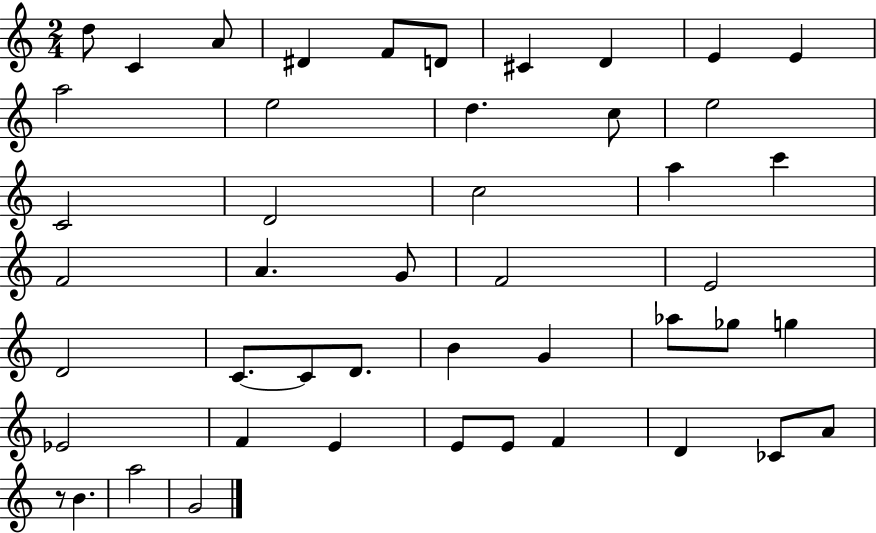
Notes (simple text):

D5/e C4/q A4/e D#4/q F4/e D4/e C#4/q D4/q E4/q E4/q A5/h E5/h D5/q. C5/e E5/h C4/h D4/h C5/h A5/q C6/q F4/h A4/q. G4/e F4/h E4/h D4/h C4/e. C4/e D4/e. B4/q G4/q Ab5/e Gb5/e G5/q Eb4/h F4/q E4/q E4/e E4/e F4/q D4/q Cb4/e A4/e R/e B4/q. A5/h G4/h